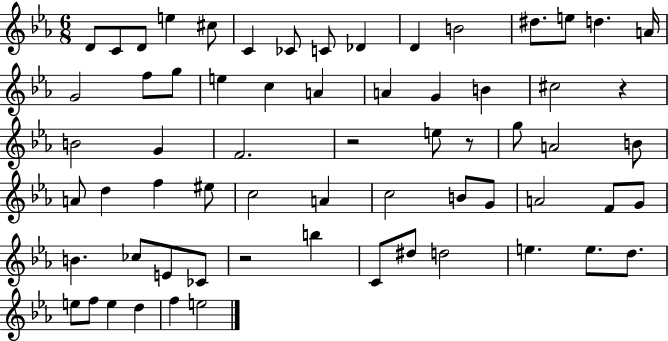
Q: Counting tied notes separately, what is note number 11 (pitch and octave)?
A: B4